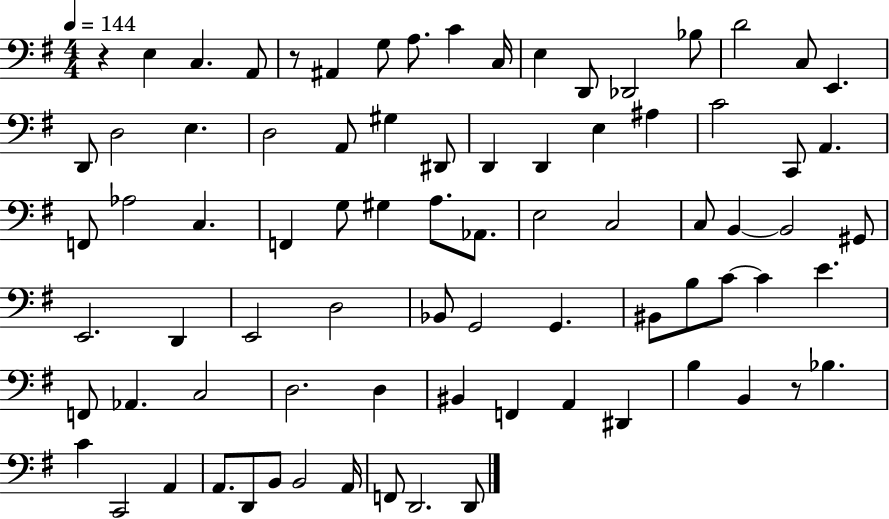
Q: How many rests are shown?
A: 3